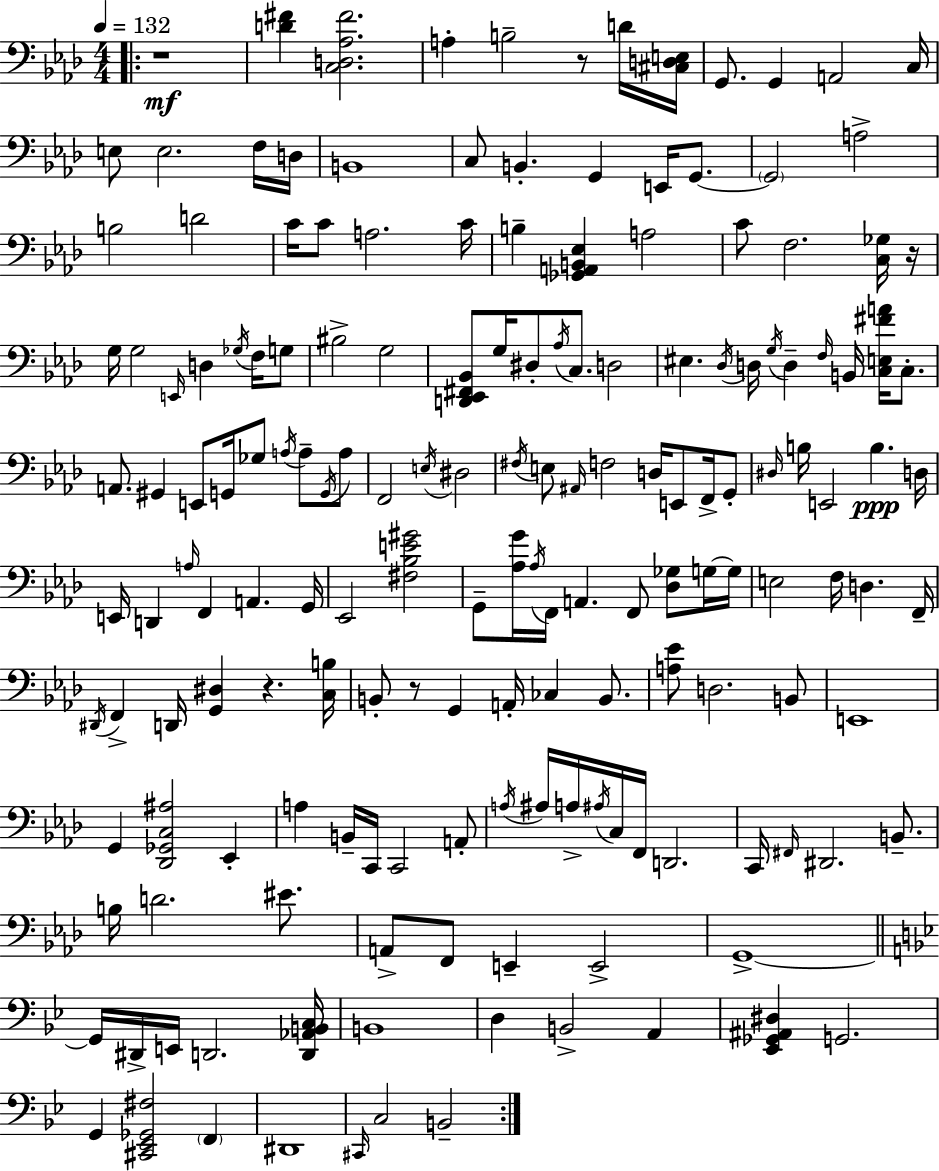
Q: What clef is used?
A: bass